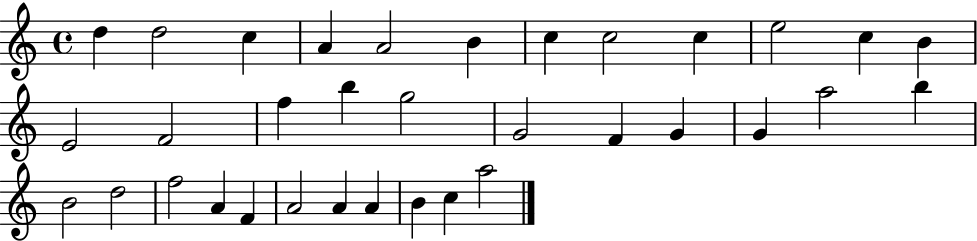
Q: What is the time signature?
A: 4/4